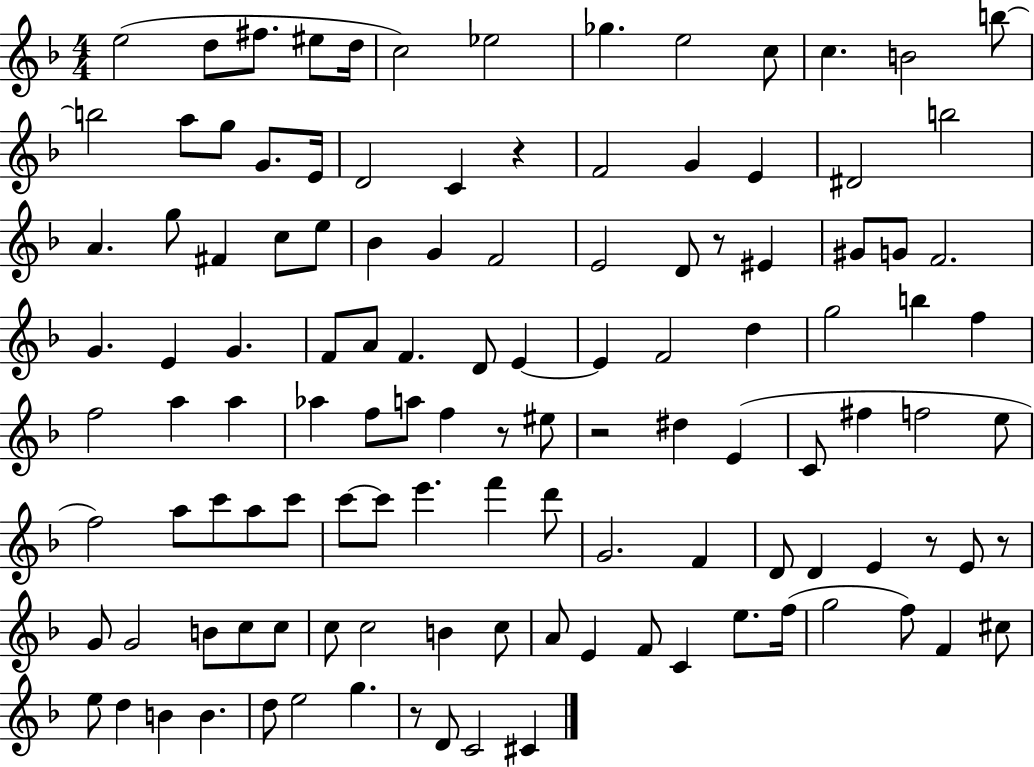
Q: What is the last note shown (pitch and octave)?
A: C#4